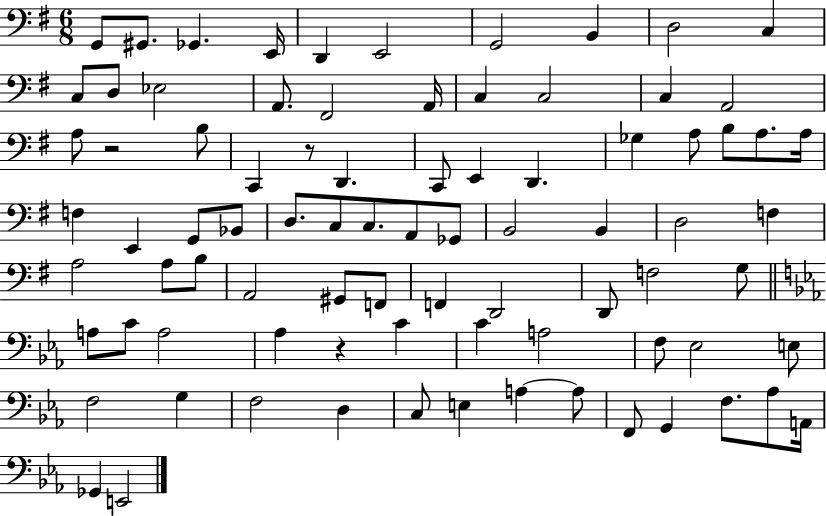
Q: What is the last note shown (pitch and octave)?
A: E2